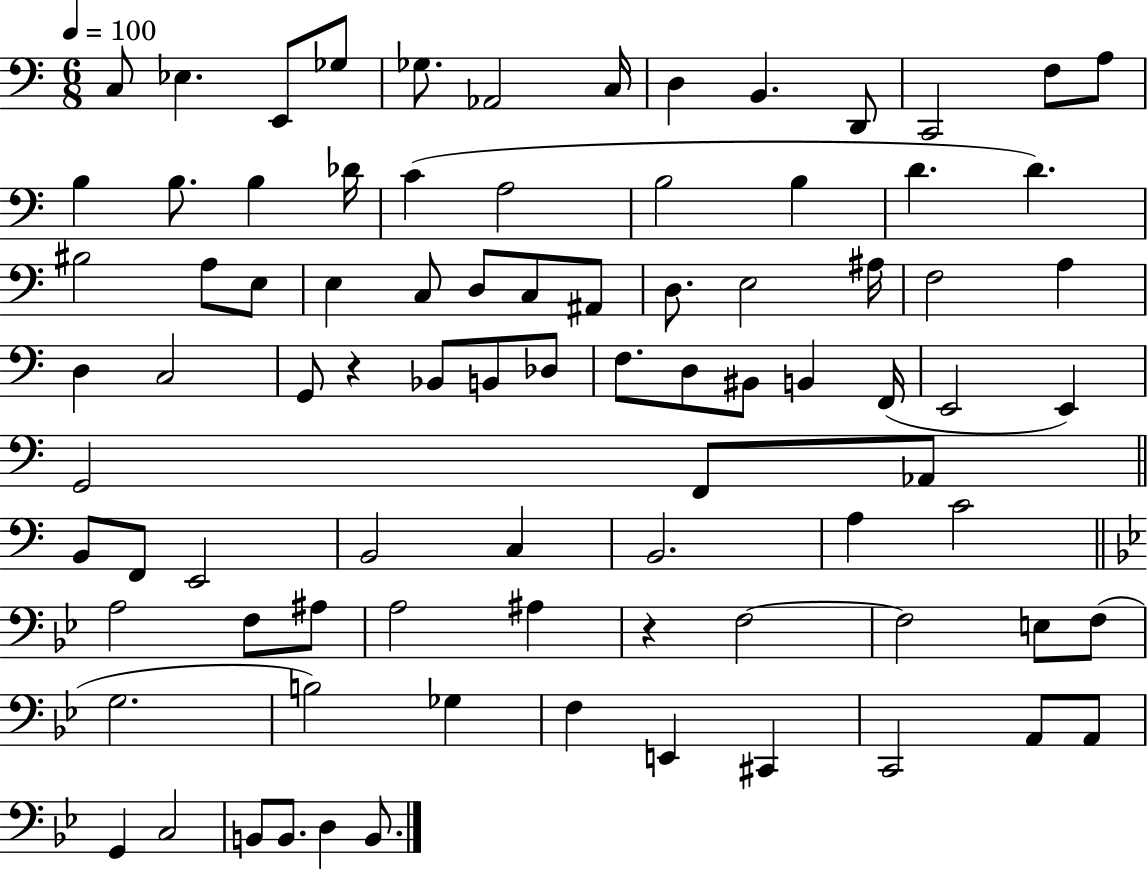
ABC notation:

X:1
T:
M:6/8
L:1/8
Q:1/4=100
K:C clef=bass
C, _E,3 =E,, _G, | _G,3/2 _A,,4 C,/2 | D,2 B,,3 D,, | C,,4 F, A, |
B,2 B,3/2 B,2 _D/2 | (C2 A,4 | B,4 B,2 | D3 D3) |
^B,4 A, E, | E,2 C, D, C, ^A,, | D,3/2 E,4 ^A,/2 | F,4 A,2 |
D,2 C,4 | G,, z2 _B,, =B,, _D, | F,3/2 D, ^B,, =B,,2 (F,,/2 | E,,4 E,,2) |
G,,4 F,, _A,, ||
K:C clef=bass
B,, F,, E,,4 | B,,4 C,2 | B,,6 | A,2 C4 ||
K:Bb clef=bass
A,4 F, ^A, | A,4 ^A,2 | z2 F,4- | F,4 =E, (F, |
G,6 | =B,4) _G,2 | F,2 =E,,2 ^C,,2 | C,,4 A,, A,, |
G,,2 C,4 | =B,, =B,,3/2 D,2 =B,,3/2 |]